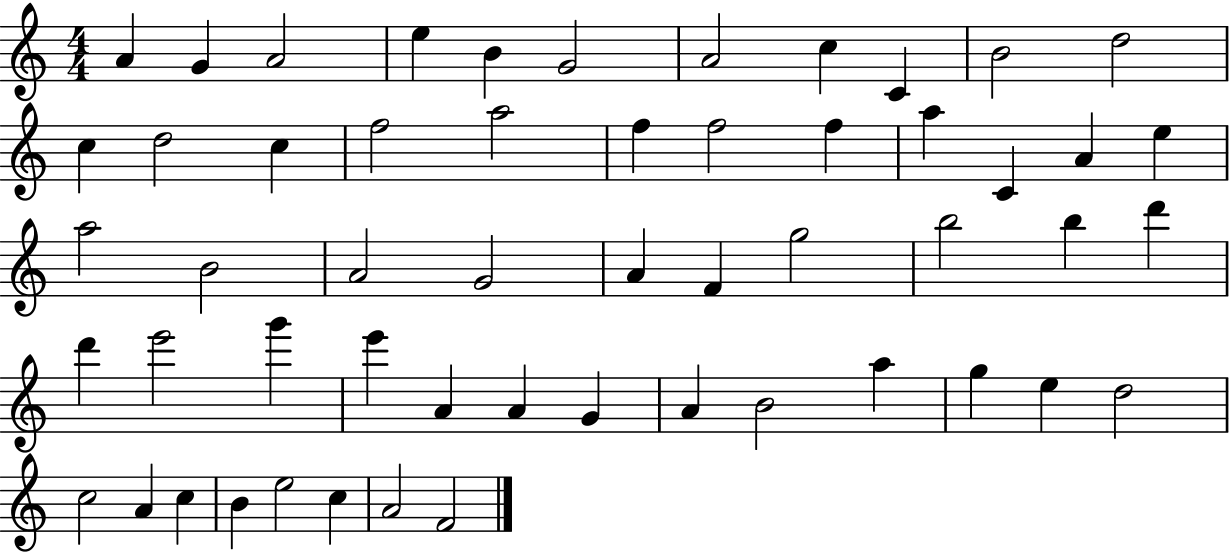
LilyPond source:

{
  \clef treble
  \numericTimeSignature
  \time 4/4
  \key c \major
  a'4 g'4 a'2 | e''4 b'4 g'2 | a'2 c''4 c'4 | b'2 d''2 | \break c''4 d''2 c''4 | f''2 a''2 | f''4 f''2 f''4 | a''4 c'4 a'4 e''4 | \break a''2 b'2 | a'2 g'2 | a'4 f'4 g''2 | b''2 b''4 d'''4 | \break d'''4 e'''2 g'''4 | e'''4 a'4 a'4 g'4 | a'4 b'2 a''4 | g''4 e''4 d''2 | \break c''2 a'4 c''4 | b'4 e''2 c''4 | a'2 f'2 | \bar "|."
}